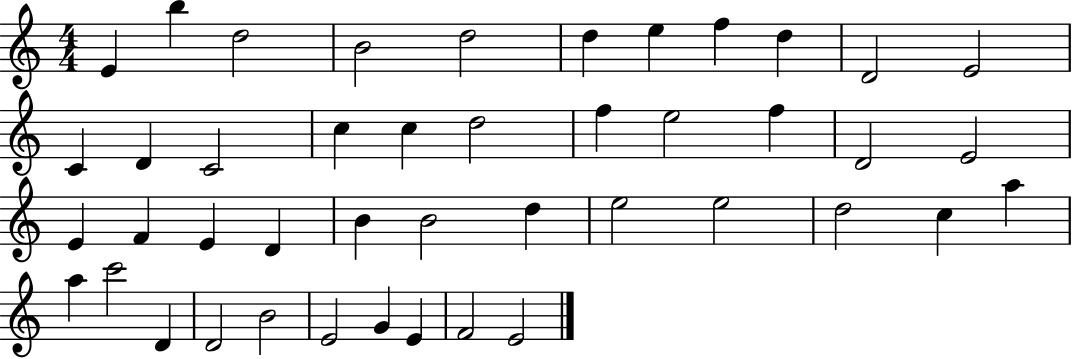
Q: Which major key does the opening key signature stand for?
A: C major